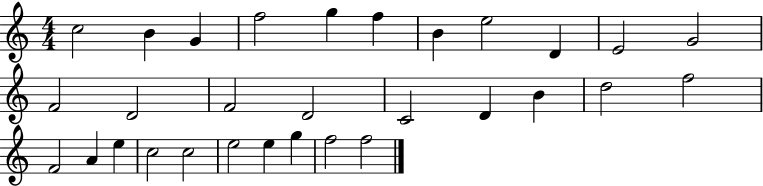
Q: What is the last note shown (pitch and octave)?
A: F5